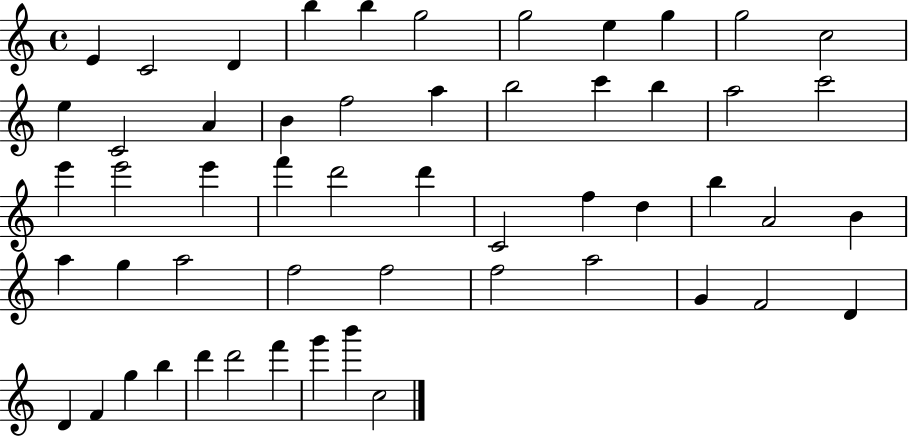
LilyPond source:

{
  \clef treble
  \time 4/4
  \defaultTimeSignature
  \key c \major
  e'4 c'2 d'4 | b''4 b''4 g''2 | g''2 e''4 g''4 | g''2 c''2 | \break e''4 c'2 a'4 | b'4 f''2 a''4 | b''2 c'''4 b''4 | a''2 c'''2 | \break e'''4 e'''2 e'''4 | f'''4 d'''2 d'''4 | c'2 f''4 d''4 | b''4 a'2 b'4 | \break a''4 g''4 a''2 | f''2 f''2 | f''2 a''2 | g'4 f'2 d'4 | \break d'4 f'4 g''4 b''4 | d'''4 d'''2 f'''4 | g'''4 b'''4 c''2 | \bar "|."
}